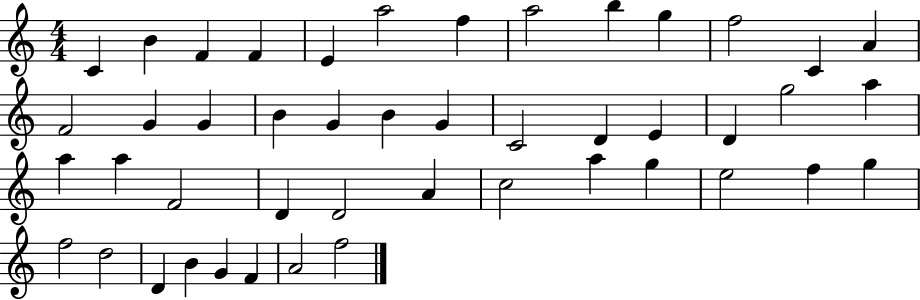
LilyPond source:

{
  \clef treble
  \numericTimeSignature
  \time 4/4
  \key c \major
  c'4 b'4 f'4 f'4 | e'4 a''2 f''4 | a''2 b''4 g''4 | f''2 c'4 a'4 | \break f'2 g'4 g'4 | b'4 g'4 b'4 g'4 | c'2 d'4 e'4 | d'4 g''2 a''4 | \break a''4 a''4 f'2 | d'4 d'2 a'4 | c''2 a''4 g''4 | e''2 f''4 g''4 | \break f''2 d''2 | d'4 b'4 g'4 f'4 | a'2 f''2 | \bar "|."
}